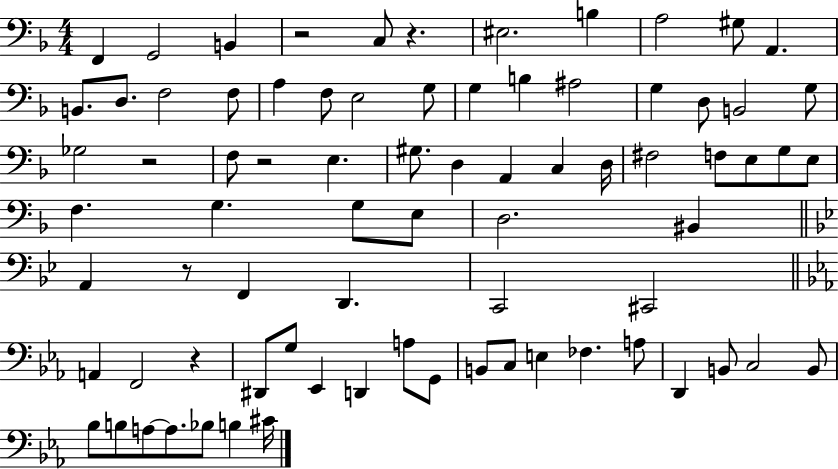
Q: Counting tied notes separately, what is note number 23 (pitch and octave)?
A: B2